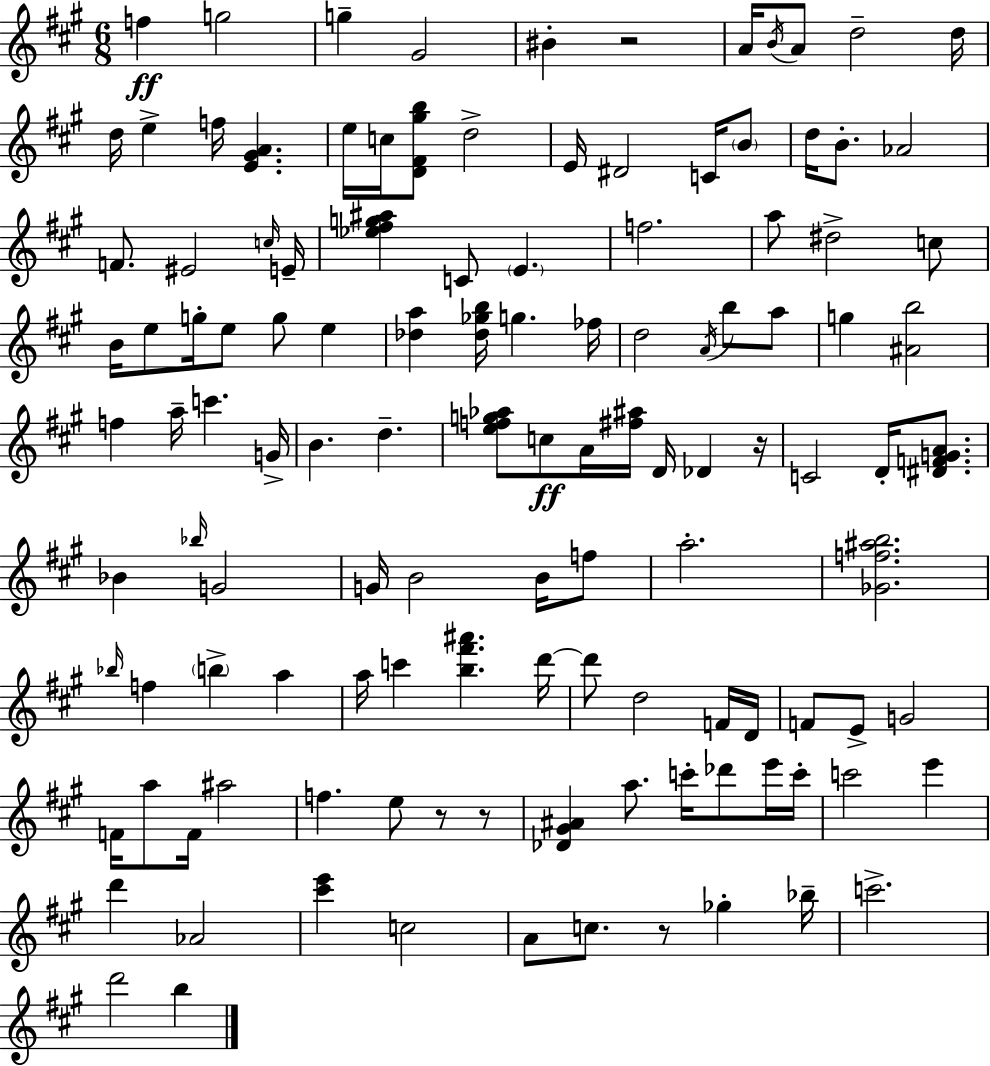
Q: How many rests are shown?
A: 5